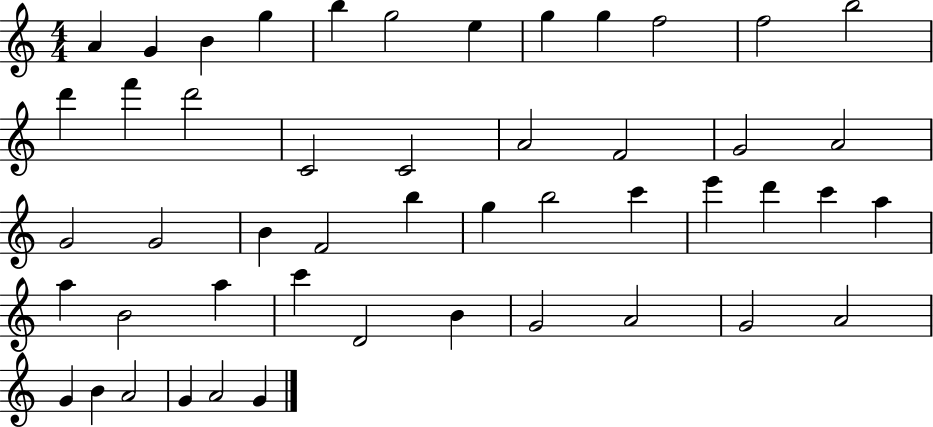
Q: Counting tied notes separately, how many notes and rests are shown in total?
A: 49